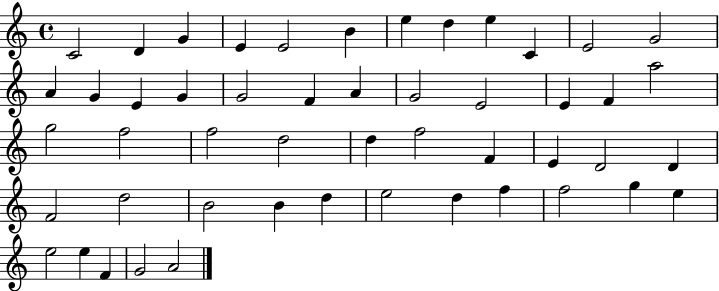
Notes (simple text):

C4/h D4/q G4/q E4/q E4/h B4/q E5/q D5/q E5/q C4/q E4/h G4/h A4/q G4/q E4/q G4/q G4/h F4/q A4/q G4/h E4/h E4/q F4/q A5/h G5/h F5/h F5/h D5/h D5/q F5/h F4/q E4/q D4/h D4/q F4/h D5/h B4/h B4/q D5/q E5/h D5/q F5/q F5/h G5/q E5/q E5/h E5/q F4/q G4/h A4/h